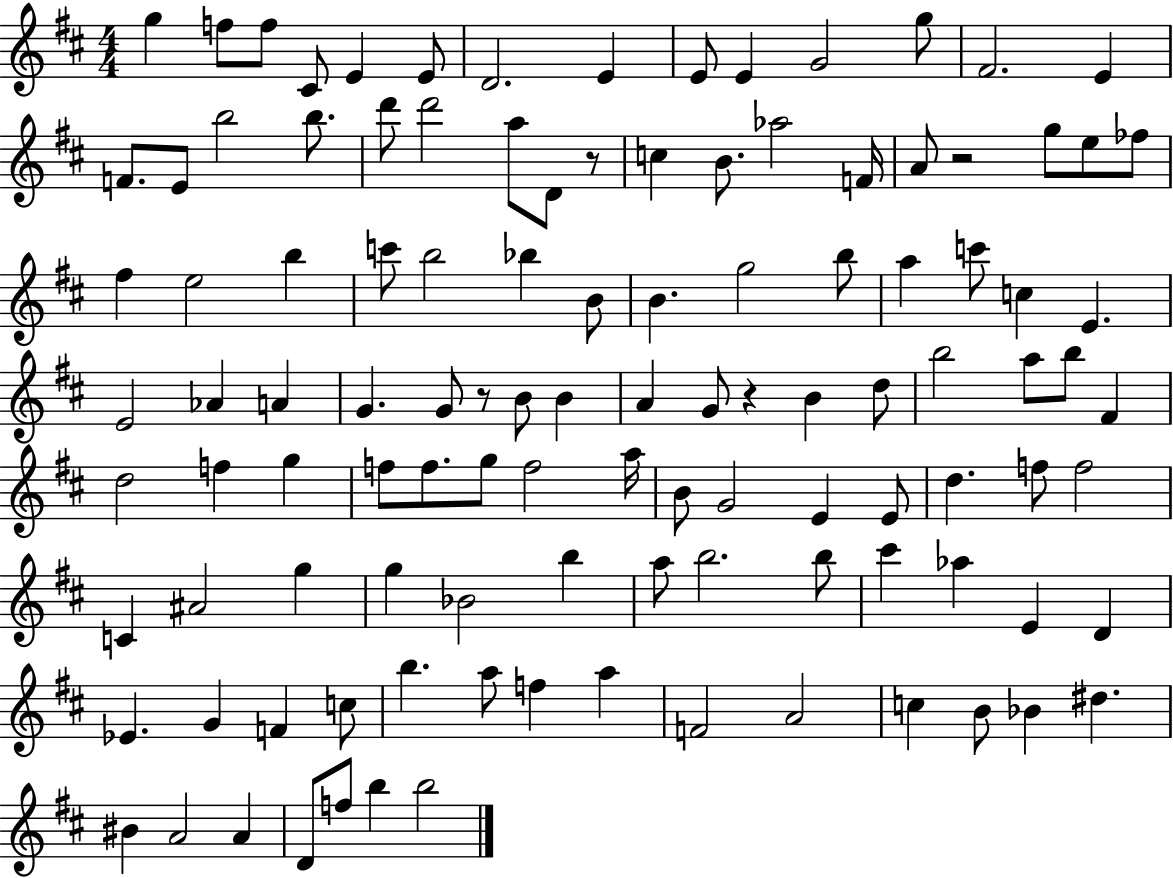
G5/q F5/e F5/e C#4/e E4/q E4/e D4/h. E4/q E4/e E4/q G4/h G5/e F#4/h. E4/q F4/e. E4/e B5/h B5/e. D6/e D6/h A5/e D4/e R/e C5/q B4/e. Ab5/h F4/s A4/e R/h G5/e E5/e Fb5/e F#5/q E5/h B5/q C6/e B5/h Bb5/q B4/e B4/q. G5/h B5/e A5/q C6/e C5/q E4/q. E4/h Ab4/q A4/q G4/q. G4/e R/e B4/e B4/q A4/q G4/e R/q B4/q D5/e B5/h A5/e B5/e F#4/q D5/h F5/q G5/q F5/e F5/e. G5/e F5/h A5/s B4/e G4/h E4/q E4/e D5/q. F5/e F5/h C4/q A#4/h G5/q G5/q Bb4/h B5/q A5/e B5/h. B5/e C#6/q Ab5/q E4/q D4/q Eb4/q. G4/q F4/q C5/e B5/q. A5/e F5/q A5/q F4/h A4/h C5/q B4/e Bb4/q D#5/q. B#4/q A4/h A4/q D4/e F5/e B5/q B5/h